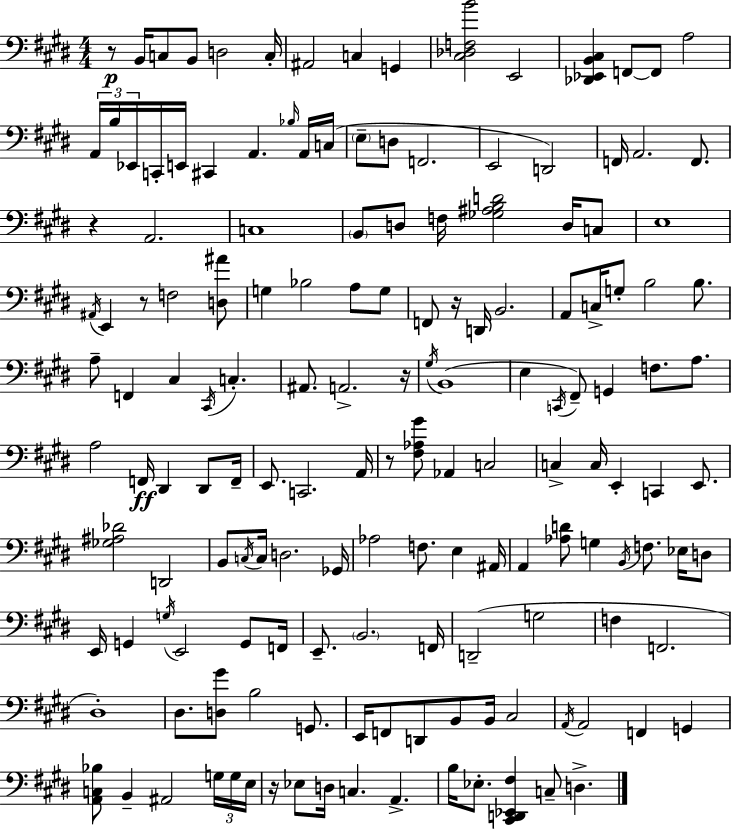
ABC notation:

X:1
T:
M:4/4
L:1/8
K:E clef=bass
!p!z B,,/2 =C, B,, =D,4 .=C,/2 | ^A,,4 =C,2 =G,,2 | [C,_D,=F,B]4 E,,4 | [_D,,_E,,B,,C,]2 =F,,- =F,, A,4 |
(3A,,/2 B,/2 _E,,/2 .=C,,/2 =E,,/2 ^C,,2 A,,3 {_B,/2} A,,/2 (=C,/2 | !tenuto!E, =D, =F,,6 | E,,4 =D,,4) | =F,,/2 A,,6 =F,,3/2 |
z2 A,,6 | =C,8 | B,, =D, =F,/2 [_G,^A,B,=D]4 =D,/2 =C, | E,8 |
{/^A,,/2} E,,2 z =F,4 [=D,^A] | =G,2 _B,4 A, =G, | =F,, z/2 =D,,/2 B,,6 | A,, !accent!=C,/2 .=G, B,4 B,3/2 |
!tenuto!A, =F,,2 C,2 {/C,,/2} .=C,3 | ^A,,3/2 !accent!=A,,6 z/2 | {/G,/2} (B,,8 | E,2 {/=C,,/2} !tenuto!F,,) =G,,2 =F,3/2 A,3/2 |
A,4 !ff!=F,,/2 D,,2 D,, !tenuto!=F,,/2 | E,,3/2 =C,,6 A,,/2 | z [F,_A,G] _A,,2 =C,4 | !accent!=C,2 =C,/2 .E,,2 =C,,2 E,,3/2 |
[_G,^A,_D]4 =D,,4 | B,, {/=C,/2} =C,/2 =D,6 _G,,/2 | _A,4 =F,3/2 E,2 ^A,,/2 | A,,2 [_A,=D] =G,2 {/B,,/2} =F,3/2 _E,/2 =D, |
E,,/2 =G,,2 {/=G,/2} E,,4 =G,, =F,,/2 | !tenuto!E,,3/2 B,,6 =F,,/2 | (!tenuto!=D,,4 =G,4 | =F,2 =F,,6 |
.D,8) | D,3/2 [=D,G] B,4 =G,,3/2 | E,,/2 =F,, =D,, B,, B,,/2 C,4 | {/A,,/2} A,,4 =F,,2 =G,,2 |
[A,,=C,_B,] !tenuto!=B,,2 ^A,,4 (3=G,/2 =G,/2 E,/2 | z/2 _E, =D,/2 =C,3 !accent!A,,3 | B,/2 ._E,3/2 [C,,=D,,_E,,F,]2 !tenuto!=C, !accent!=D,3 |]